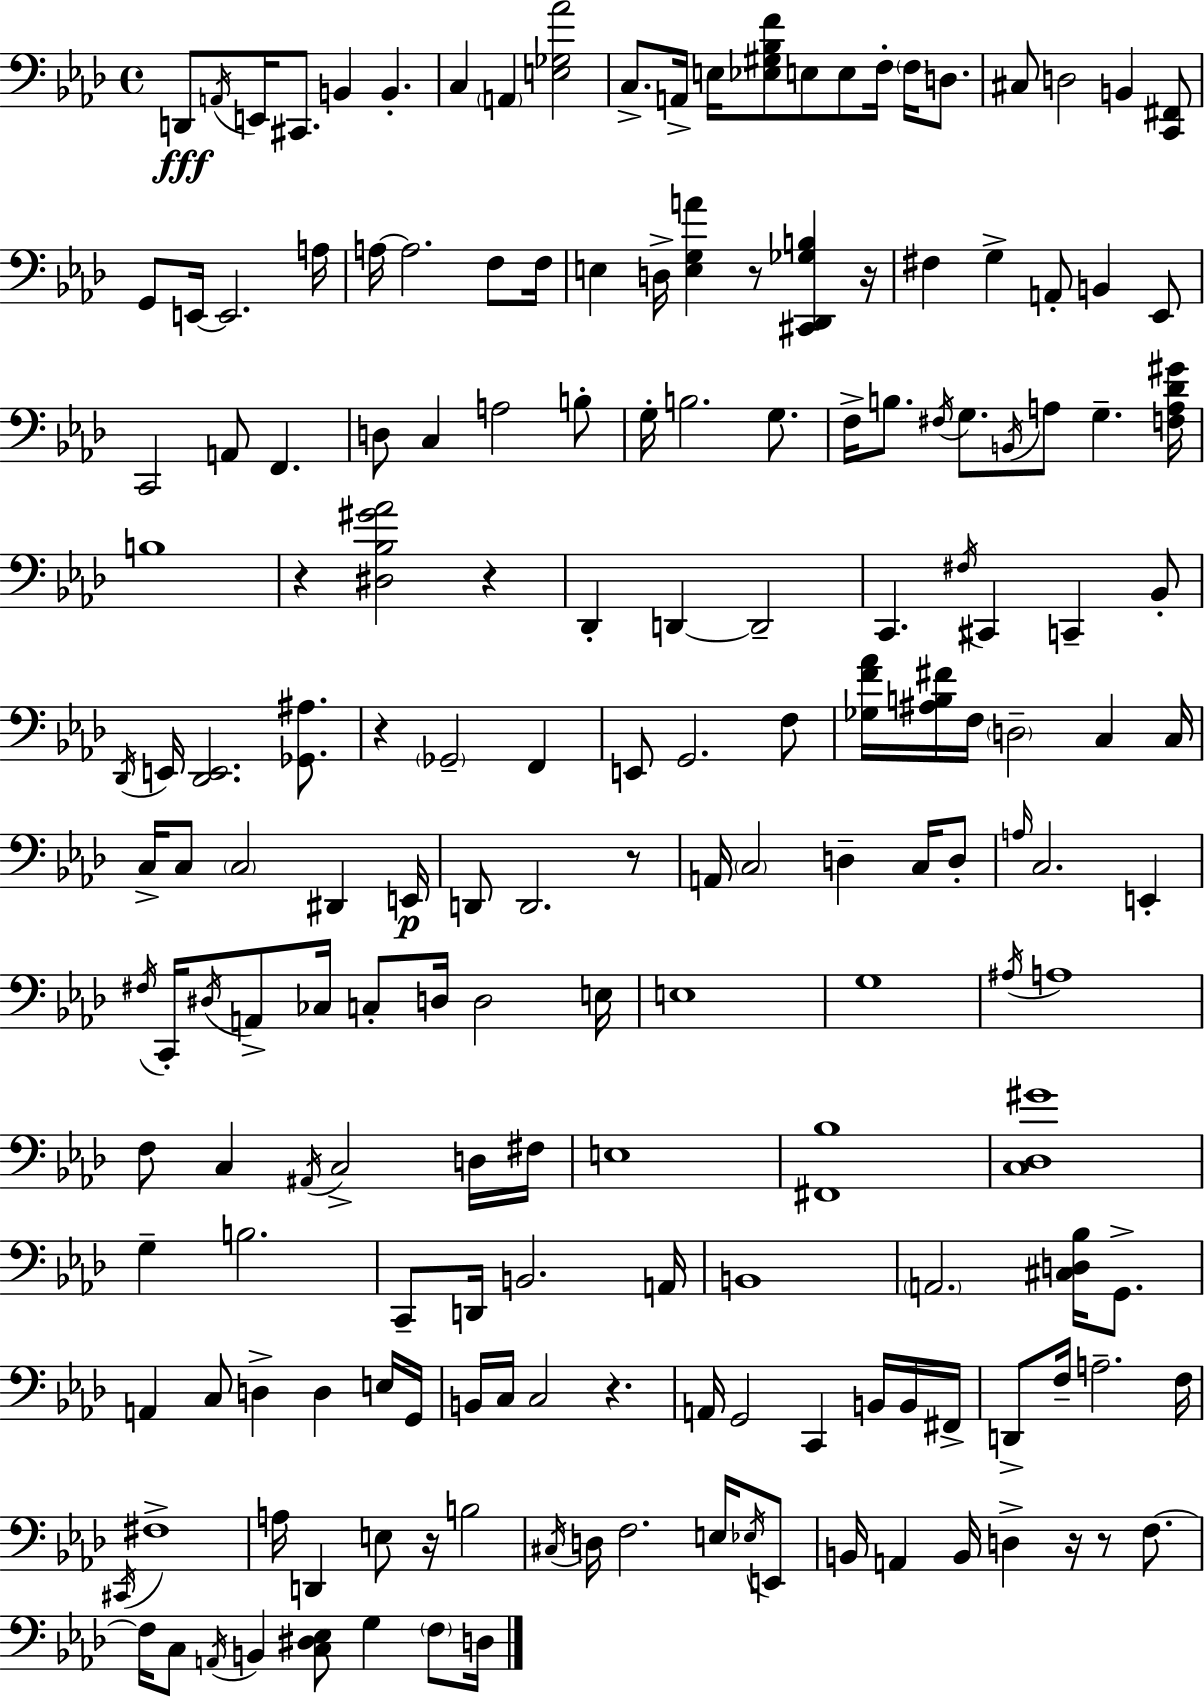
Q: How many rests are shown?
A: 10